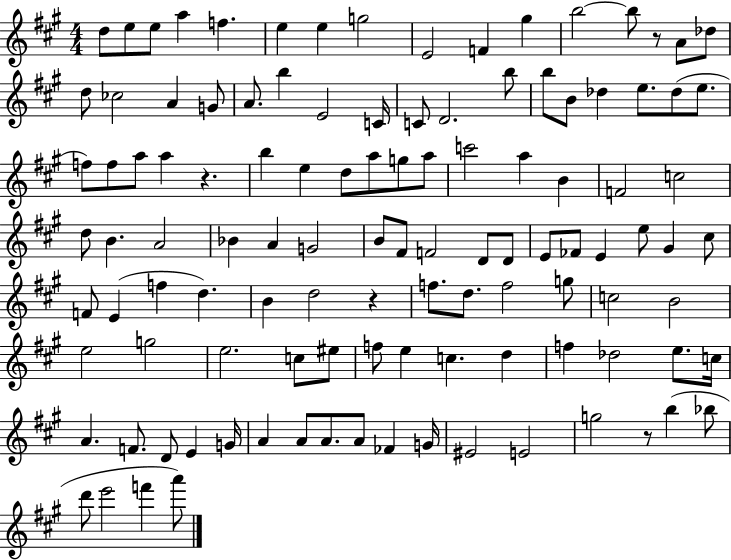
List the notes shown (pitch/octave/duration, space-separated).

D5/e E5/e E5/e A5/q F5/q. E5/q E5/q G5/h E4/h F4/q G#5/q B5/h B5/e R/e A4/e Db5/e D5/e Cb5/h A4/q G4/e A4/e. B5/q E4/h C4/s C4/e D4/h. B5/e B5/e B4/e Db5/q E5/e. Db5/e E5/e. F5/e F5/e A5/e A5/q R/q. B5/q E5/q D5/e A5/e G5/e A5/e C6/h A5/q B4/q F4/h C5/h D5/e B4/q. A4/h Bb4/q A4/q G4/h B4/e F#4/e F4/h D4/e D4/e E4/e Fb4/e E4/q E5/e G#4/q C#5/e F4/e E4/q F5/q D5/q. B4/q D5/h R/q F5/e. D5/e. F5/h G5/e C5/h B4/h E5/h G5/h E5/h. C5/e E#5/e F5/e E5/q C5/q. D5/q F5/q Db5/h E5/e. C5/s A4/q. F4/e. D4/e E4/q G4/s A4/q A4/e A4/e. A4/e Fb4/q G4/s E#4/h E4/h G5/h R/e B5/q Bb5/e D6/e E6/h F6/q A6/e